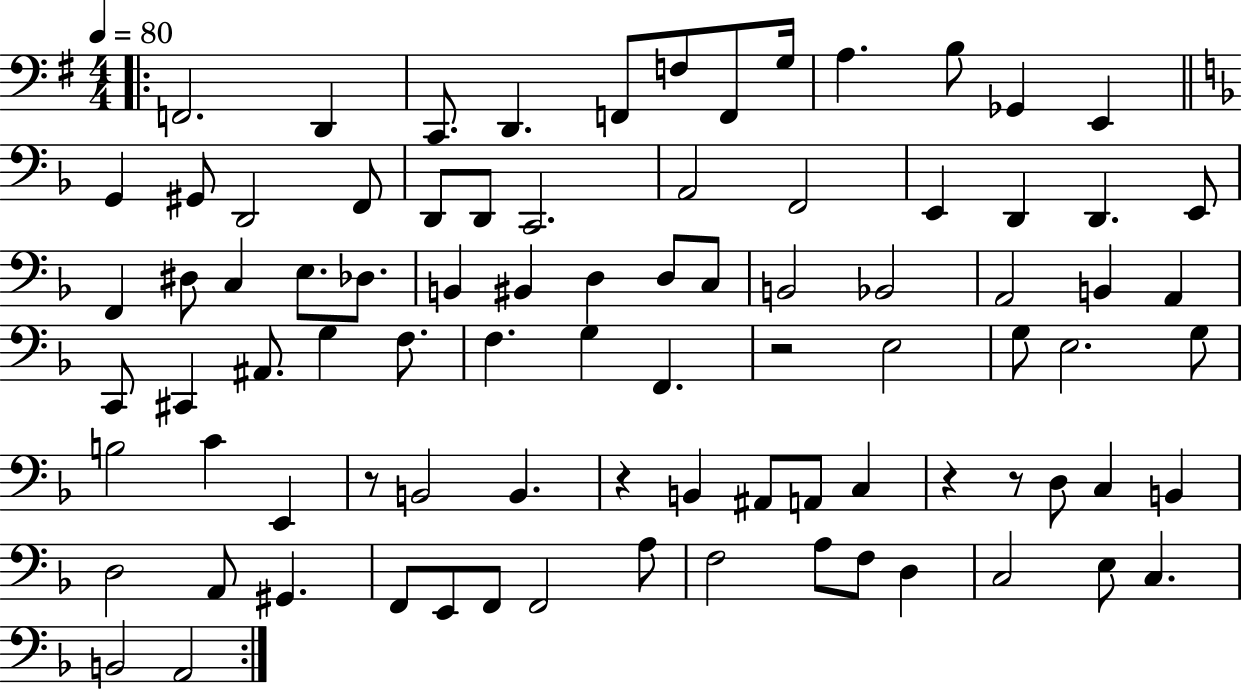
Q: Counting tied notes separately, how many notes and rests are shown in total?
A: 86